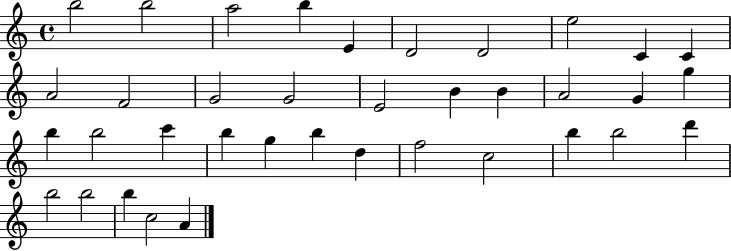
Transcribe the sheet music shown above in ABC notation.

X:1
T:
M:C
L:1/8
K:C
b4 b4 | a4 b2 E2 | D4 D4 | e4 C2 C2 |
A4 F4 | G4 G4 | E4 B2 B2 | A4 G2 g2 |
b2 b4 c'2 | b2 g2 b2 d2 | f4 c4 | b2 b4 d'2 |
b4 b4 | b2 c4 A2 |]